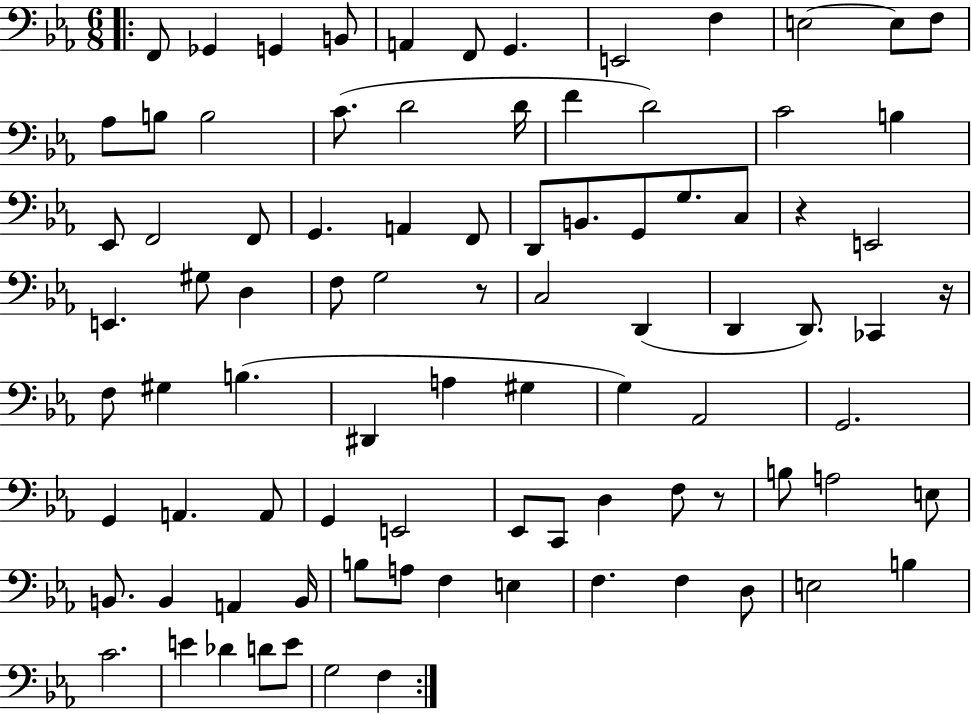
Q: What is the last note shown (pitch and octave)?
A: F3